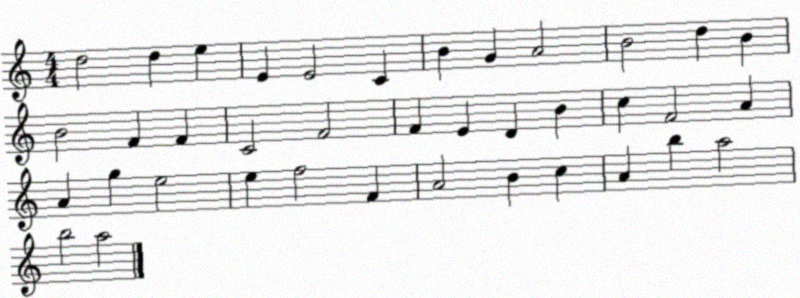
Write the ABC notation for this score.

X:1
T:
M:4/4
L:1/8
K:C
d4 d2 e2 | E2 E4 C2 | B2 G2 A4 | B4 d2 B2 |
B4 F2 F2 | C4 F4 | F2 E2 D2 B2 | c2 F4 A2 |
A2 g2 e4 | e2 f4 F2 | A4 B2 c2 | A2 b2 a4 |
b4 a4 |]